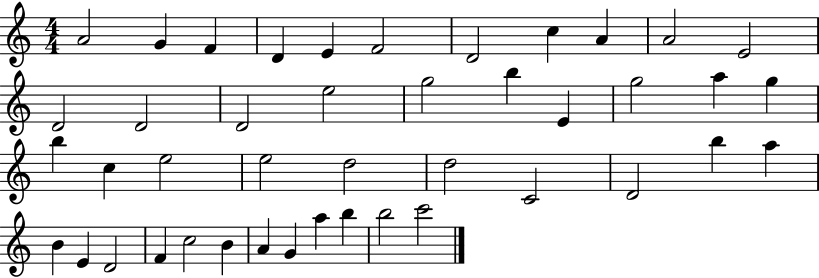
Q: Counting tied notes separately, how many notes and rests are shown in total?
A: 43